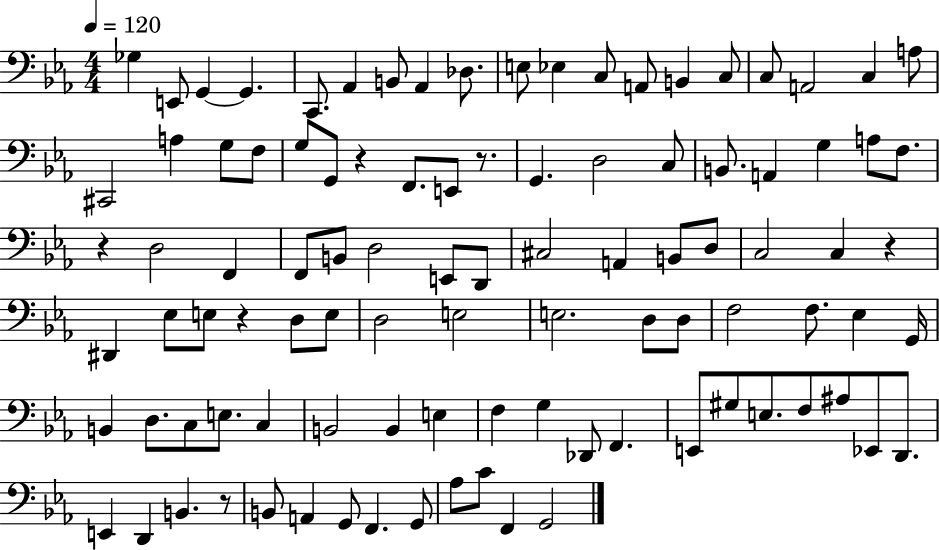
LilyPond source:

{
  \clef bass
  \numericTimeSignature
  \time 4/4
  \key ees \major
  \tempo 4 = 120
  ges4 e,8 g,4~ g,4. | c,8. aes,4 b,8 aes,4 des8. | e8 ees4 c8 a,8 b,4 c8 | c8 a,2 c4 a8 | \break cis,2 a4 g8 f8 | g8 g,8 r4 f,8. e,8 r8. | g,4. d2 c8 | b,8. a,4 g4 a8 f8. | \break r4 d2 f,4 | f,8 b,8 d2 e,8 d,8 | cis2 a,4 b,8 d8 | c2 c4 r4 | \break dis,4 ees8 e8 r4 d8 e8 | d2 e2 | e2. d8 d8 | f2 f8. ees4 g,16 | \break b,4 d8. c8 e8. c4 | b,2 b,4 e4 | f4 g4 des,8 f,4. | e,8 gis8 e8. f8 ais8 ees,8 d,8. | \break e,4 d,4 b,4. r8 | b,8 a,4 g,8 f,4. g,8 | aes8 c'8 f,4 g,2 | \bar "|."
}